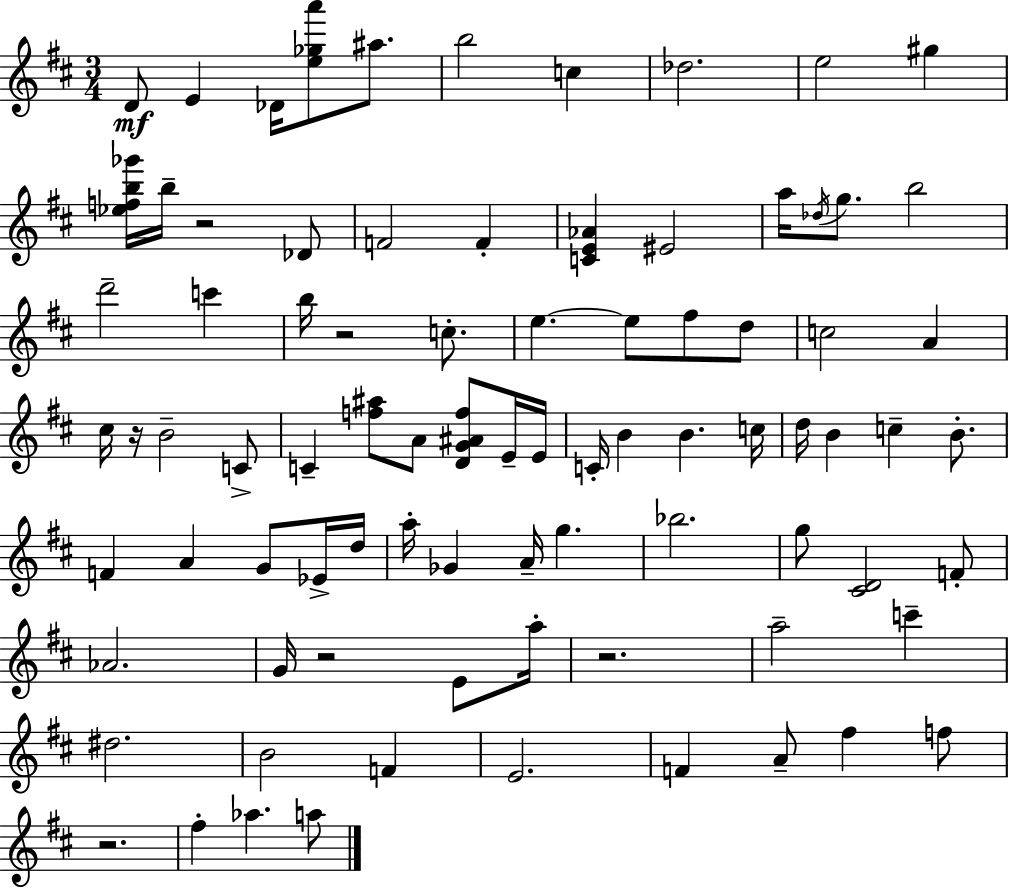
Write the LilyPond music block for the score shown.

{
  \clef treble
  \numericTimeSignature
  \time 3/4
  \key d \major
  d'8\mf e'4 des'16 <e'' ges'' a'''>8 ais''8. | b''2 c''4 | des''2. | e''2 gis''4 | \break <ees'' f'' b'' ges'''>16 b''16-- r2 des'8 | f'2 f'4-. | <c' e' aes'>4 eis'2 | a''16 \acciaccatura { des''16 } g''8. b''2 | \break d'''2-- c'''4 | b''16 r2 c''8.-. | e''4.~ e''8 fis''8 d''8 | c''2 a'4 | \break cis''16 r16 b'2-- c'8-> | c'4-- <f'' ais''>8 a'8 <d' g' ais' f''>8 e'16-- e'16 | c'16-. b'4 b'4. c''16 | d''16 b'4 c''4-- b'8.-. | \break f'4 a'4 g'8 ees'16-> d''16 | a''16-. ges'4 a'16-- g''4. | bes''2. | g''8 <cis' d'>2 f'8-. | \break aes'2. | g'16 r2 e'8 a''16-. | r2. | a''2-- c'''4-- | \break dis''2. | b'2 f'4 | e'2. | f'4 a'8-- fis''4 f''8 | \break r2. | fis''4-. aes''4. a''8 | \bar "|."
}